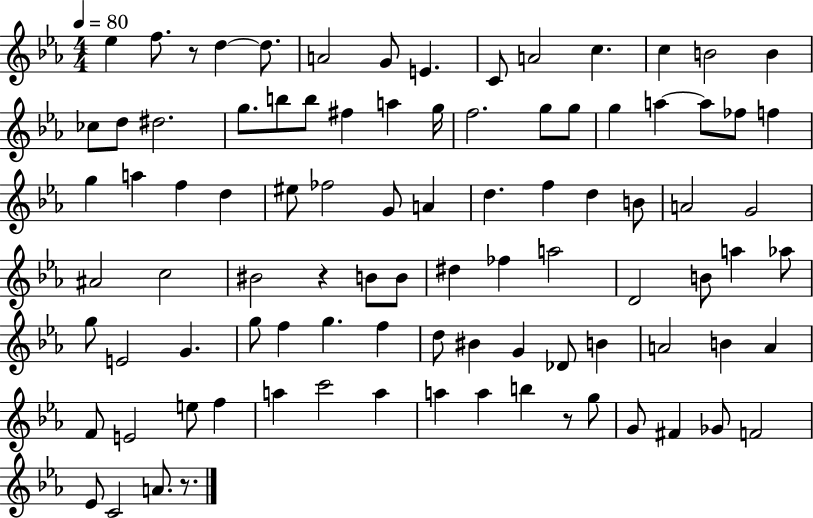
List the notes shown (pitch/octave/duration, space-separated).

Eb5/q F5/e. R/e D5/q D5/e. A4/h G4/e E4/q. C4/e A4/h C5/q. C5/q B4/h B4/q Cb5/e D5/e D#5/h. G5/e. B5/e B5/e F#5/q A5/q G5/s F5/h. G5/e G5/e G5/q A5/q A5/e Fb5/e F5/q G5/q A5/q F5/q D5/q E#5/e Fb5/h G4/e A4/q D5/q. F5/q D5/q B4/e A4/h G4/h A#4/h C5/h B#4/h R/q B4/e B4/e D#5/q Fb5/q A5/h D4/h B4/e A5/q Ab5/e G5/e E4/h G4/q. G5/e F5/q G5/q. F5/q D5/e B#4/q G4/q Db4/e B4/q A4/h B4/q A4/q F4/e E4/h E5/e F5/q A5/q C6/h A5/q A5/q A5/q B5/q R/e G5/e G4/e F#4/q Gb4/e F4/h Eb4/e C4/h A4/e. R/e.